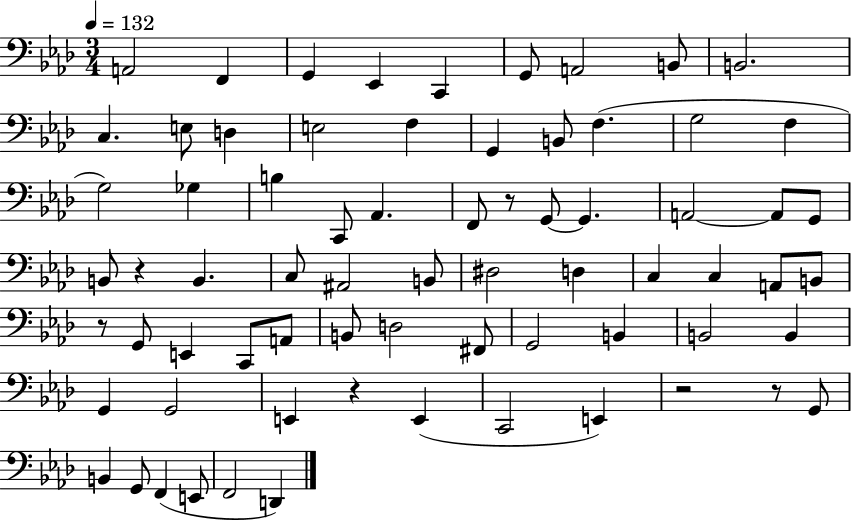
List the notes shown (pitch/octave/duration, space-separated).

A2/h F2/q G2/q Eb2/q C2/q G2/e A2/h B2/e B2/h. C3/q. E3/e D3/q E3/h F3/q G2/q B2/e F3/q. G3/h F3/q G3/h Gb3/q B3/q C2/e Ab2/q. F2/e R/e G2/e G2/q. A2/h A2/e G2/e B2/e R/q B2/q. C3/e A#2/h B2/e D#3/h D3/q C3/q C3/q A2/e B2/e R/e G2/e E2/q C2/e A2/e B2/e D3/h F#2/e G2/h B2/q B2/h B2/q G2/q G2/h E2/q R/q E2/q C2/h E2/q R/h R/e G2/e B2/q G2/e F2/q E2/e F2/h D2/q